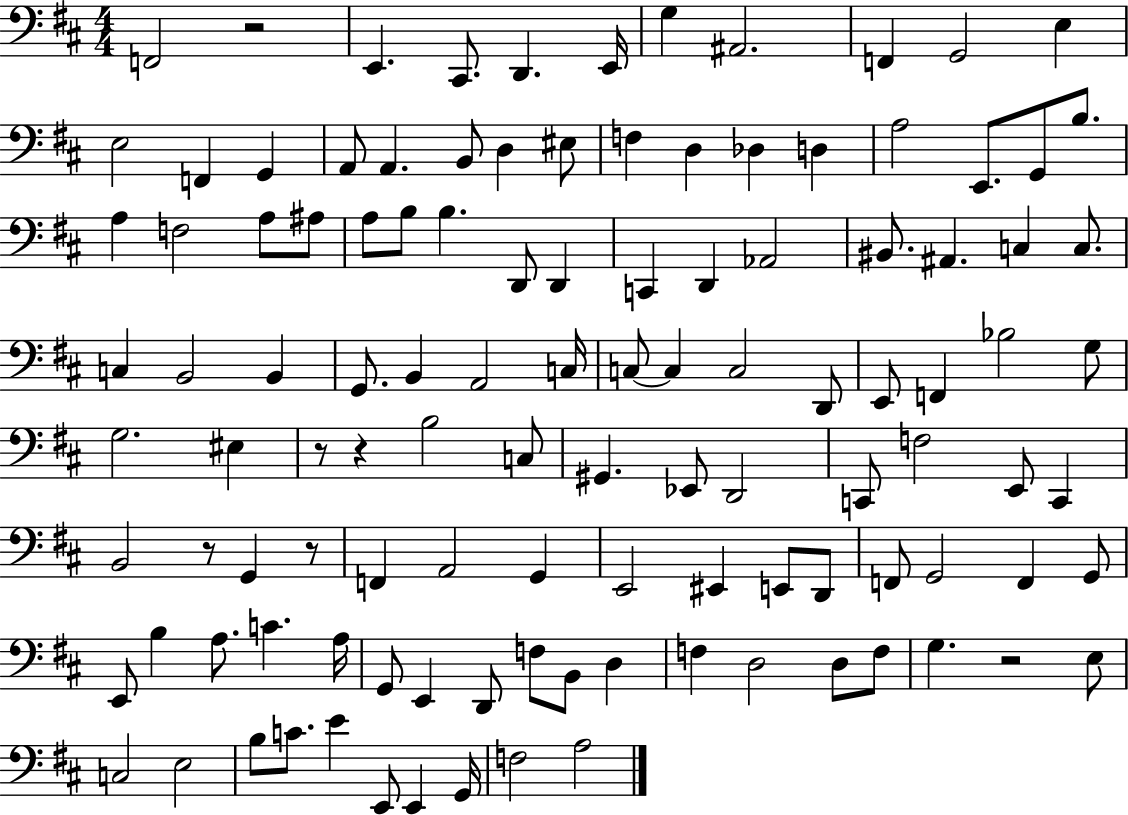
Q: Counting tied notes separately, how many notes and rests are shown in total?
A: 114